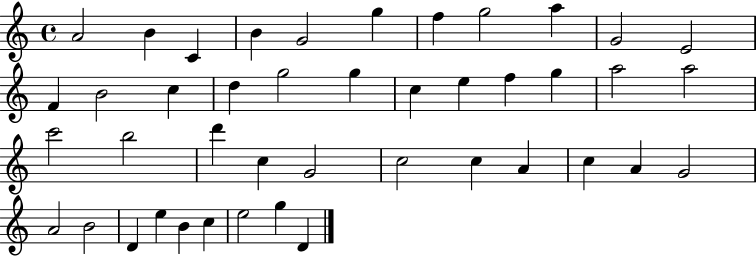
{
  \clef treble
  \time 4/4
  \defaultTimeSignature
  \key c \major
  a'2 b'4 c'4 | b'4 g'2 g''4 | f''4 g''2 a''4 | g'2 e'2 | \break f'4 b'2 c''4 | d''4 g''2 g''4 | c''4 e''4 f''4 g''4 | a''2 a''2 | \break c'''2 b''2 | d'''4 c''4 g'2 | c''2 c''4 a'4 | c''4 a'4 g'2 | \break a'2 b'2 | d'4 e''4 b'4 c''4 | e''2 g''4 d'4 | \bar "|."
}